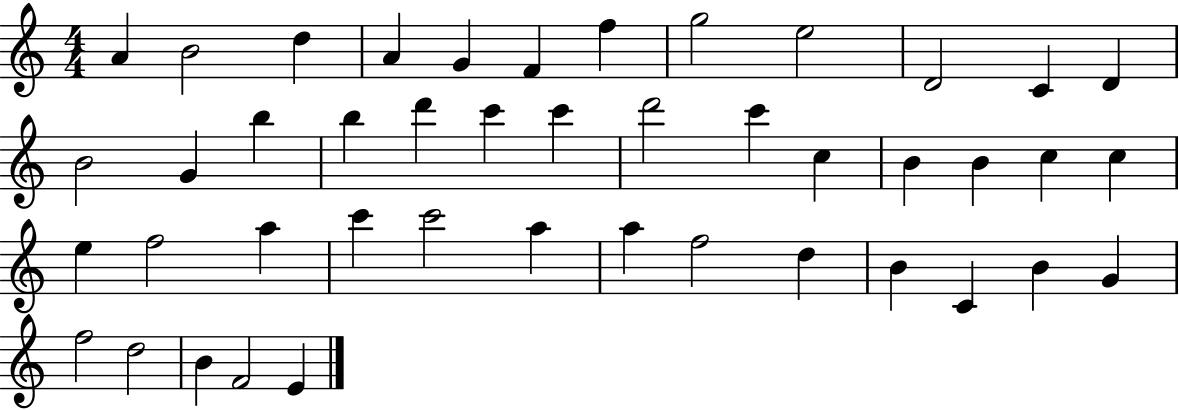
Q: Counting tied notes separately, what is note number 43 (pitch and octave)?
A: F4